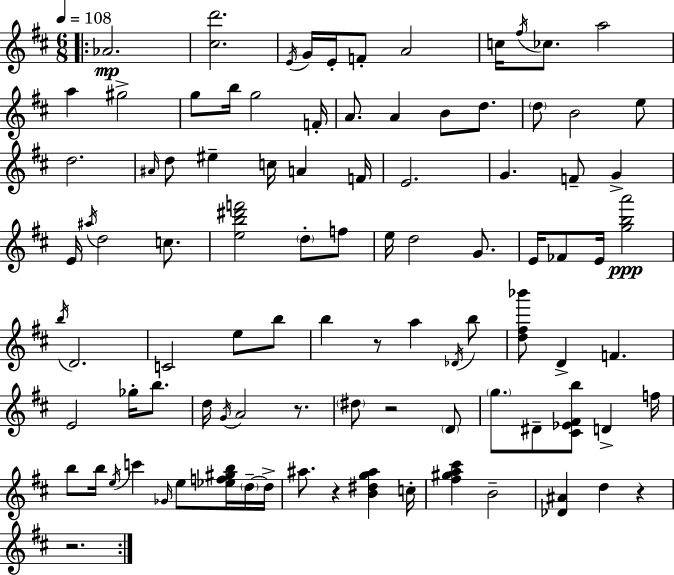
Ab4/h. [C#5,D6]/h. {E4/s} G4/s E4/s F4/e A4/h C5/s {F#5/s} Cb5/e. A5/h A5/q G#5/h G5/e B5/s G5/h F4/s A4/e. A4/q B4/e D5/e. D5/e B4/h E5/e D5/h. {A#4/s} D5/e E#5/q C5/s A4/q F4/s E4/h. G4/q. F4/e G4/q E4/s {A#5/s} D5/h C5/e. [E5,B5,D#6,F6]/h D5/e F5/e E5/s D5/h G4/e. E4/s Fb4/e E4/s [G5,B5,A6]/h {B5/s} D4/h. C4/h E5/e B5/e B5/q R/e A5/q {Db4/s} B5/e [D5,F#5,Bb6]/e D4/q F4/q. E4/h Gb5/s B5/e. D5/s {G4/s} A4/h R/e. D#5/e R/h D4/e G5/e. D#4/e [C#4,Eb4,F#4,B5]/e D4/q F5/s B5/e B5/s {E5/s} C6/q {Gb4/s} E5/e [Eb5,F5,G#5,B5]/s D5/s D5/s A#5/e. R/q [B4,D#5,G5,A#5]/q C5/s [F#5,G#5,A5,C#6]/q B4/h [Db4,A#4]/q D5/q R/q R/h.